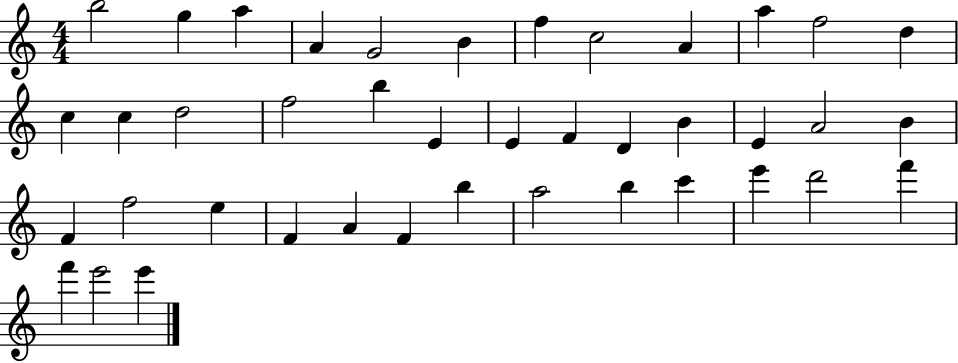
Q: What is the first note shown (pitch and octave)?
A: B5